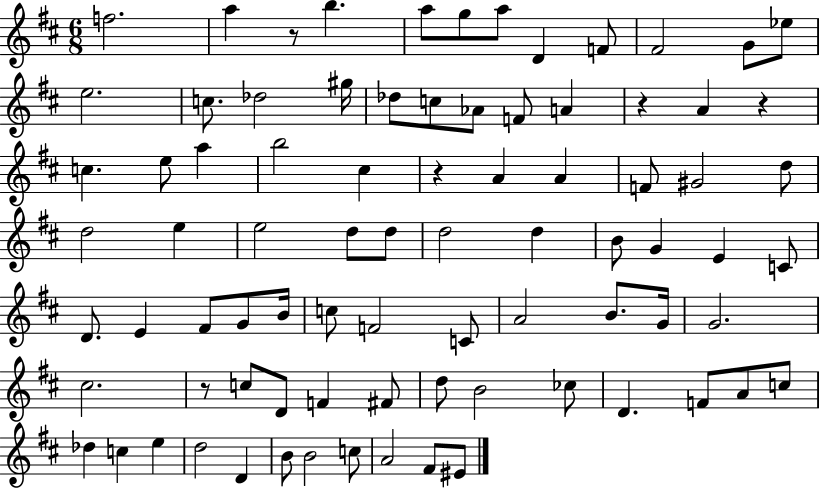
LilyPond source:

{
  \clef treble
  \numericTimeSignature
  \time 6/8
  \key d \major
  f''2. | a''4 r8 b''4. | a''8 g''8 a''8 d'4 f'8 | fis'2 g'8 ees''8 | \break e''2. | c''8. des''2 gis''16 | des''8 c''8 aes'8 f'8 a'4 | r4 a'4 r4 | \break c''4. e''8 a''4 | b''2 cis''4 | r4 a'4 a'4 | f'8 gis'2 d''8 | \break d''2 e''4 | e''2 d''8 d''8 | d''2 d''4 | b'8 g'4 e'4 c'8 | \break d'8. e'4 fis'8 g'8 b'16 | c''8 f'2 c'8 | a'2 b'8. g'16 | g'2. | \break cis''2. | r8 c''8 d'8 f'4 fis'8 | d''8 b'2 ces''8 | d'4. f'8 a'8 c''8 | \break des''4 c''4 e''4 | d''2 d'4 | b'8 b'2 c''8 | a'2 fis'8 eis'8 | \break \bar "|."
}